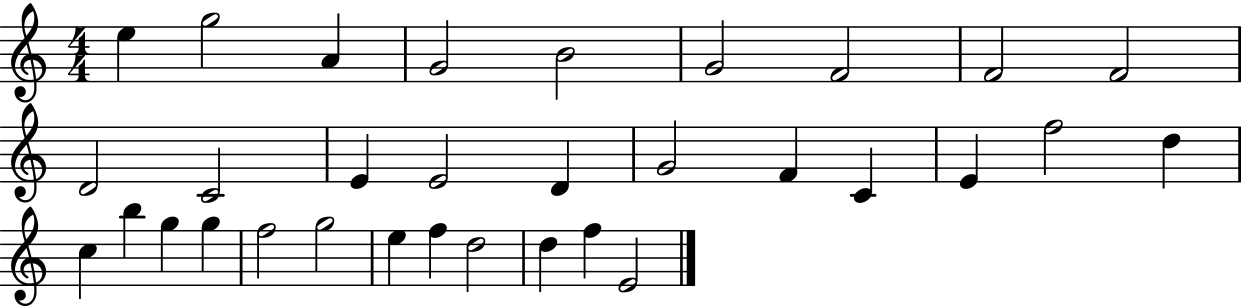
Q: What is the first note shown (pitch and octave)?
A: E5